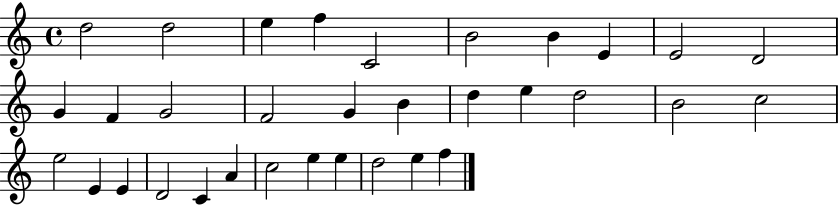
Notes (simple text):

D5/h D5/h E5/q F5/q C4/h B4/h B4/q E4/q E4/h D4/h G4/q F4/q G4/h F4/h G4/q B4/q D5/q E5/q D5/h B4/h C5/h E5/h E4/q E4/q D4/h C4/q A4/q C5/h E5/q E5/q D5/h E5/q F5/q